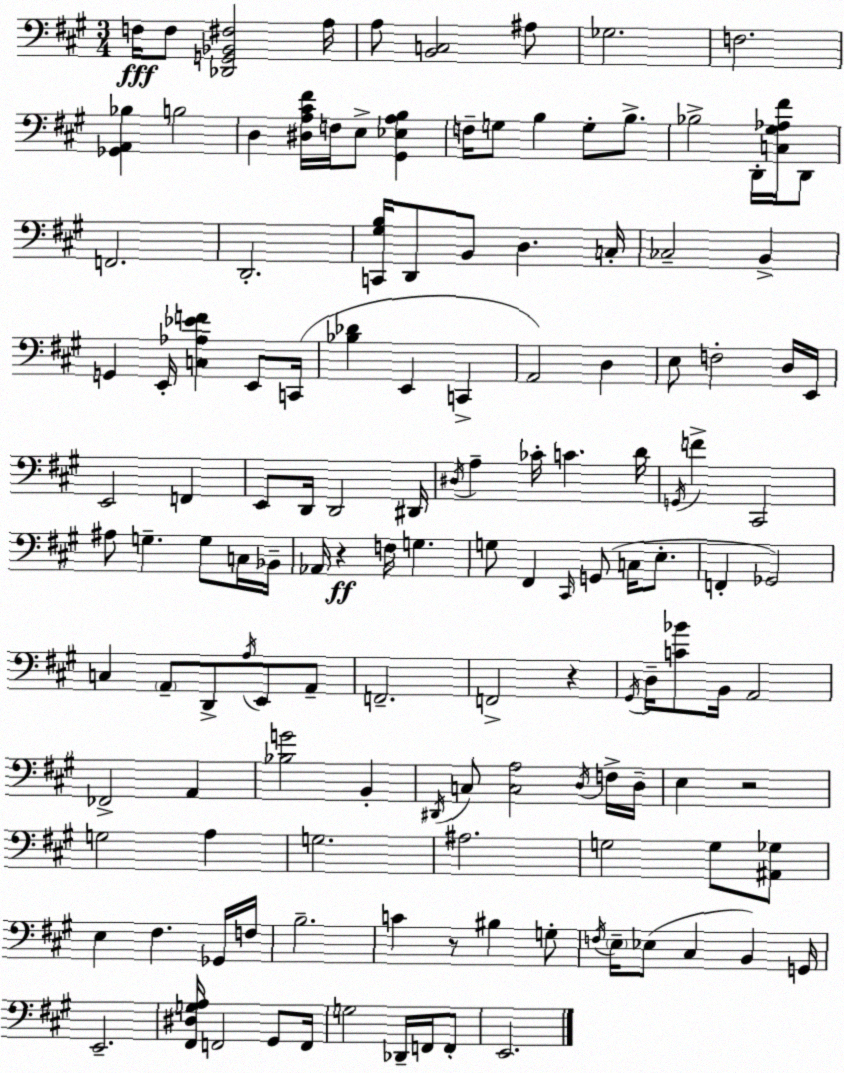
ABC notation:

X:1
T:
M:3/4
L:1/8
K:A clef=bass
!fff!=F,/2 =F, [_D,,=G,,_B,,^F,]4 A,/2 | A, [B,,=C,]4 ^A, | _G,6 | =F,6 |
[_G,,A,,_B,]2 =B,4 | D,2 [^D,A,CF]/2 =F,/2 !accent!E, [G,,_E,A,B,]2 | !tenuto!=F,/2 =G, B,2 .=G, !accent!B,3/2 | !accent!_B,4 .D,,/2 [=C,G,_A,F]/2 D,, |
=F,,6 | .D,,6 | [=C,,G,B,]/2 D,, B,, D,3 .=C,/2 | !tenuto!_C,4 !accent!B,,2 |
=G,,2 .E,,/2 [=C,_A,_E=F]2 =E,, (=C,,/2 | [_B,_D]2 E,,2 !accent!=C,,2 | A,,4) D,2 | E, .=F,4 D,/2 E,,/2 |
E,,4 =F,,2 | E,, D,,/2 D,,4 ^D,,/2 | {/^D,/2} !tenuto!A,2 ._C/2 =C3 =D/2 | {/=G,,/2} !accent!=F2 C,,4 |
^A, !tenuto!=G,3 =G, =C,/2 !tenuto!_B,,/2 | _A,,/2 !ff!z2 =F,/2 =G,3 | =G, F,,2 {C,,/2} (=G,, =C,/2 .E,3/2 | .=F,,2 _G,,4) |
=C,2 !tenuto!A,, !accent!D,, {/A,/2} E,, !tenuto!A,, | !tenuto!=F,,6 | !accent!=F,,4 z2 | {/G,,/2} !tenuto!D,/2 [=C_B] =B,,/2 A,,4 |
!accent!_F,,4 A,,2 | [_B,=G]4 .=B,,2 | {/^D,,/2} =C, [=C,A,]4 {/=D,/2} !accent!=F,/2 !tenuto!=D,/2 | E,2 z4 |
=G,4 A,2 | =G,6 | ^A,6 | =G,4 =G, [^A,,_G,] |
E,2 F,3 _G,,/2 =F,/2 | !tenuto!B,6 | =C2 z ^B,2 .=G, | {/=F,/2} !tenuto!E,/2 (_E, C,2 B,,2) =G,,/2 |
!tenuto!E,,6 | [F,,^D,=G,A,]/2 =F,,4 ^G,, =F,,/2 | =G,4 !tenuto!_D,,/2 =F,,/2 .=F,, | E,,6 |]